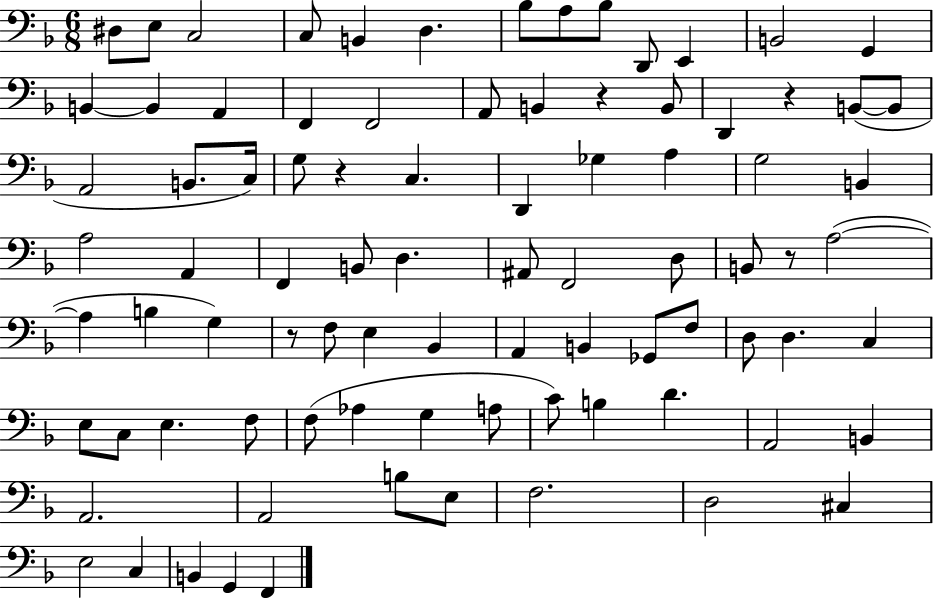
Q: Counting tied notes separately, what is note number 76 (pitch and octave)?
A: D3